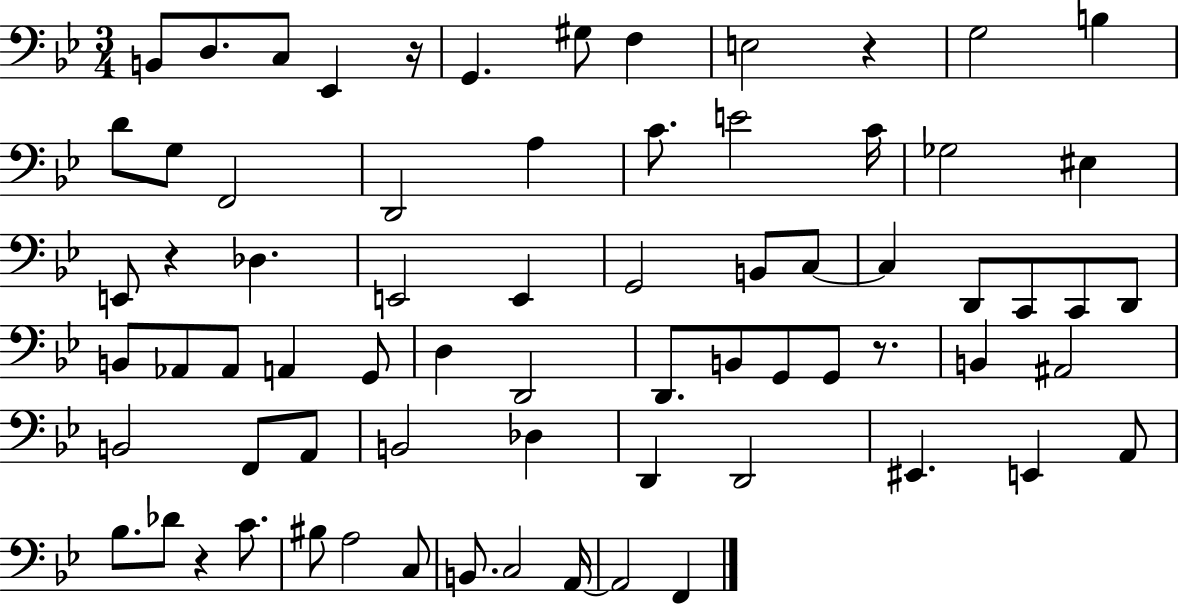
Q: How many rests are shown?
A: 5